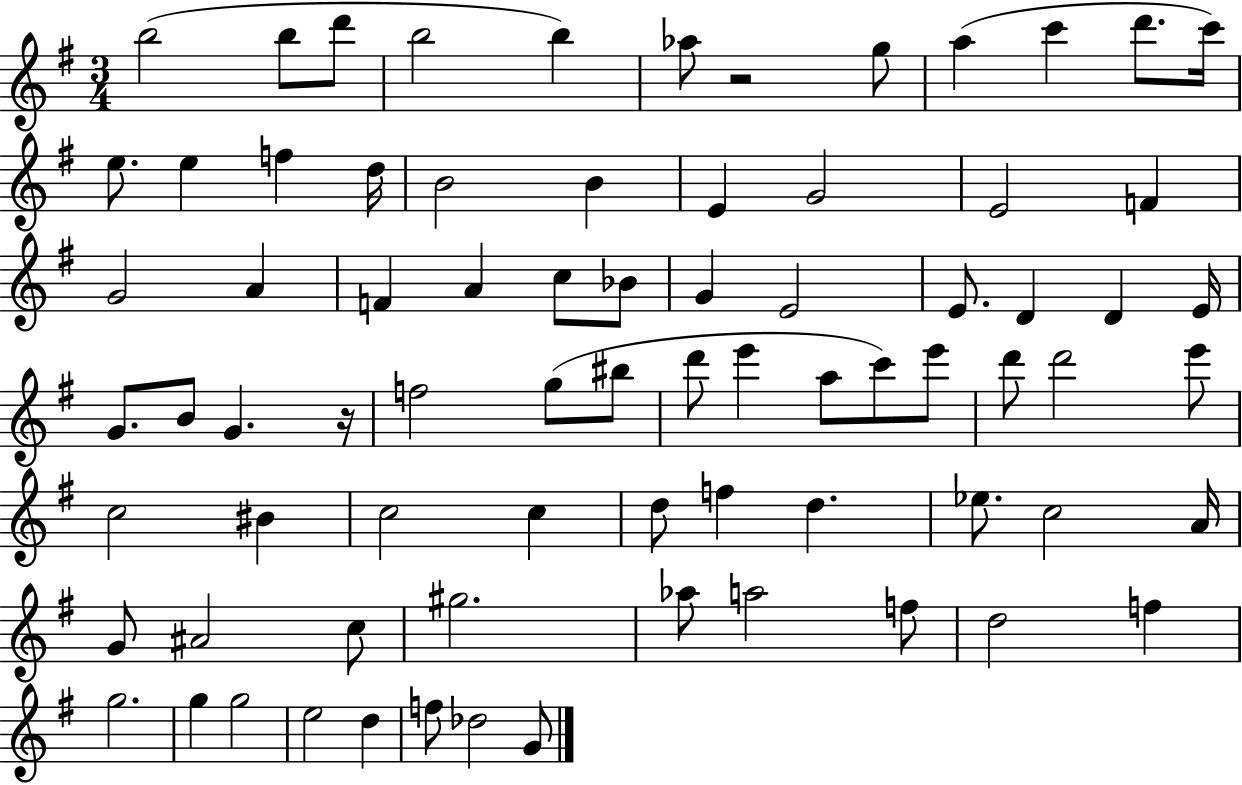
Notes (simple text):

B5/h B5/e D6/e B5/h B5/q Ab5/e R/h G5/e A5/q C6/q D6/e. C6/s E5/e. E5/q F5/q D5/s B4/h B4/q E4/q G4/h E4/h F4/q G4/h A4/q F4/q A4/q C5/e Bb4/e G4/q E4/h E4/e. D4/q D4/q E4/s G4/e. B4/e G4/q. R/s F5/h G5/e B#5/e D6/e E6/q A5/e C6/e E6/e D6/e D6/h E6/e C5/h B#4/q C5/h C5/q D5/e F5/q D5/q. Eb5/e. C5/h A4/s G4/e A#4/h C5/e G#5/h. Ab5/e A5/h F5/e D5/h F5/q G5/h. G5/q G5/h E5/h D5/q F5/e Db5/h G4/e